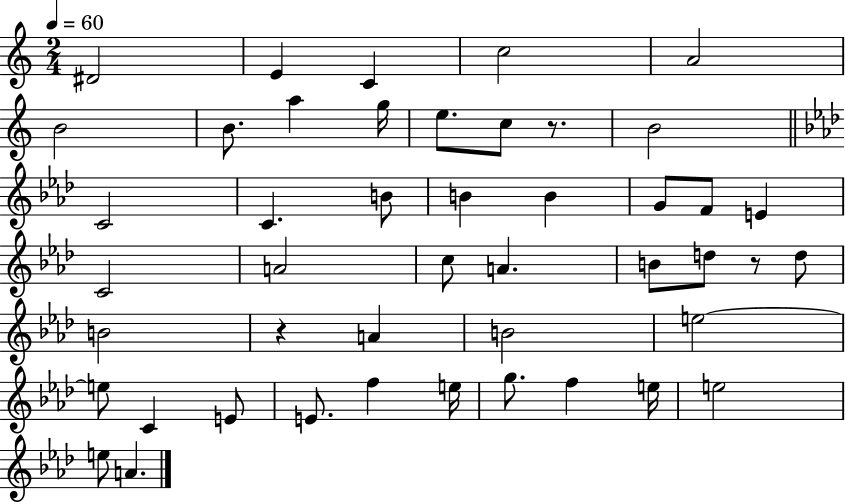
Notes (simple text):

D#4/h E4/q C4/q C5/h A4/h B4/h B4/e. A5/q G5/s E5/e. C5/e R/e. B4/h C4/h C4/q. B4/e B4/q B4/q G4/e F4/e E4/q C4/h A4/h C5/e A4/q. B4/e D5/e R/e D5/e B4/h R/q A4/q B4/h E5/h E5/e C4/q E4/e E4/e. F5/q E5/s G5/e. F5/q E5/s E5/h E5/e A4/q.